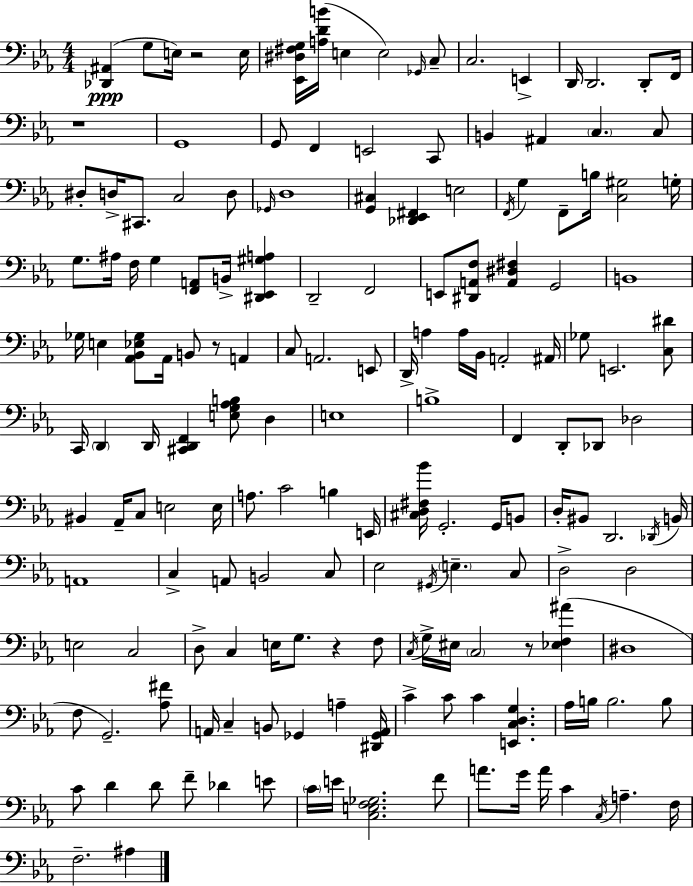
[Db2,A#2]/q G3/e E3/s R/h E3/s [Eb2,D#3,F#3,G3]/s [A3,D4,B4]/s E3/q E3/h {Gb2/s} C3/e C3/h. E2/q D2/s D2/h. D2/e F2/s R/w G2/w G2/e F2/q E2/h C2/e B2/q A#2/q C3/q. C3/e D#3/e D3/s C#2/e. C3/h D3/e {Gb2/s} D3/w [G2,C#3]/q [Db2,Eb2,F#2]/q E3/h {F2/s} G3/q F2/e B3/s [C3,G#3]/h G3/s G3/e. A#3/s F3/s G3/q [F2,A2]/e B2/s [D#2,Eb2,G#3,A3]/q D2/h F2/h E2/e [D#2,A2,F3]/e [A2,D#3,F#3]/q G2/h B2/w Gb3/s E3/q [Ab2,Bb2,Eb3,Gb3]/e Ab2/s B2/e R/e A2/q C3/e A2/h. E2/e D2/s A3/q A3/s Bb2/s A2/h A#2/s Gb3/e E2/h. [C3,D#4]/e C2/s D2/q D2/s [C#2,D2,F2]/q [E3,G3,Ab3,B3]/e D3/q E3/w B3/w F2/q D2/e Db2/e Db3/h B#2/q Ab2/s C3/e E3/h E3/s A3/e. C4/h B3/q E2/s [C#3,D3,F#3,Bb4]/s G2/h. G2/s B2/e D3/s B#2/e D2/h. {Db2/s} B2/s A2/w C3/q A2/e B2/h C3/e Eb3/h {G#2/s} E3/q. C3/e D3/h D3/h E3/h C3/h D3/e C3/q E3/s G3/e. R/q F3/e {C3/s} G3/s E#3/s C3/h R/e [Eb3,F3,A#4]/q D#3/w F3/e G2/h. [Ab3,F#4]/e A2/s C3/q B2/e Gb2/q A3/q [D#2,Gb2,A2]/s C4/q C4/e C4/q [E2,C3,D3,G3]/q. Ab3/s B3/s B3/h. B3/e C4/e D4/q D4/e F4/e Db4/q E4/e C4/s E4/s [C3,E3,F3,Gb3]/h. F4/e A4/e. G4/s A4/s C4/q {C3/s} A3/q. F3/s F3/h. A#3/q